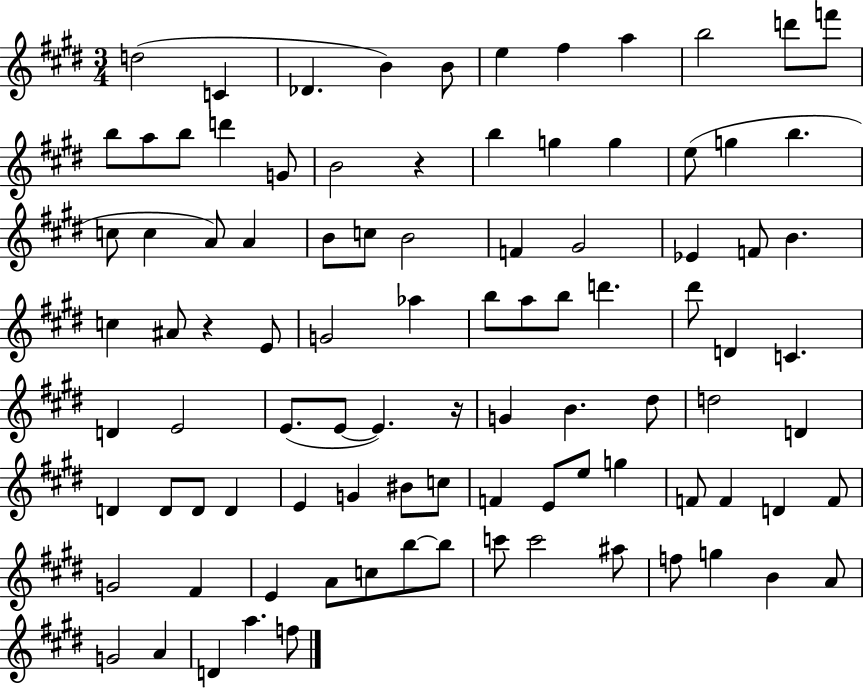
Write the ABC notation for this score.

X:1
T:
M:3/4
L:1/8
K:E
(=d4 =C2 | _D3 B2) B | e2 f2 a2 | b4 =d' =f' |
b a b =d'2 =G | B4 z2 | b2 =g2 =g2 | (e =g2 b3 |
=c =c2 A) A2 | B =c B4 | =F2 G4 | _E2 =F B3 |
=c2 ^A z2 E | =G4 _a2 | b a b =d'3 | d' =D2 =C3 |
=D2 E4 | (E3/2 E- E3) z/2 | =G2 B3 d | =d4 =D2 |
=D2 =D =D =D2 | E2 =G2 ^B =c | =F2 E e =g2 | =F =F2 =D2 =F |
=G4 F2 | E2 A =c b- b | =c' =c'4 ^a | =f =g2 B2 A |
=G4 A2 | =D2 a3 =f |]